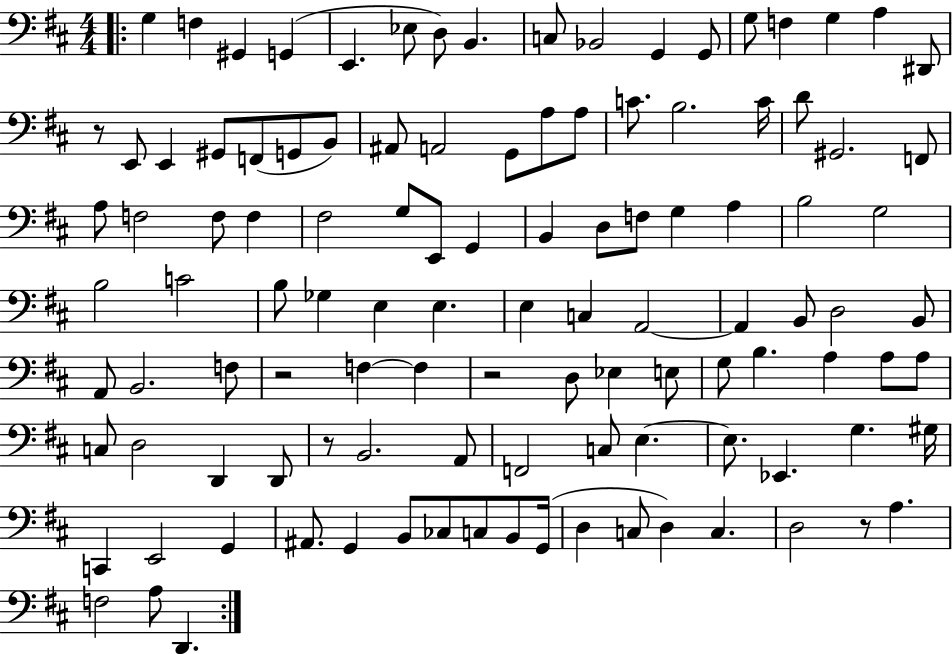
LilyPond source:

{
  \clef bass
  \numericTimeSignature
  \time 4/4
  \key d \major
  \repeat volta 2 { \bar ".|:" g4 f4 gis,4 g,4( | e,4. ees8 d8) b,4. | c8 bes,2 g,4 g,8 | g8 f4 g4 a4 dis,8 | \break r8 e,8 e,4 gis,8 f,8( g,8 b,8) | ais,8 a,2 g,8 a8 a8 | c'8. b2. c'16 | d'8 gis,2. f,8 | \break a8 f2 f8 f4 | fis2 g8 e,8 g,4 | b,4 d8 f8 g4 a4 | b2 g2 | \break b2 c'2 | b8 ges4 e4 e4. | e4 c4 a,2~ | a,4 b,8 d2 b,8 | \break a,8 b,2. f8 | r2 f4~ f4 | r2 d8 ees4 e8 | g8 b4. a4 a8 a8 | \break c8 d2 d,4 d,8 | r8 b,2. a,8 | f,2 c8 e4.~ | e8. ees,4. g4. gis16 | \break c,4 e,2 g,4 | ais,8. g,4 b,8 ces8 c8 b,8 g,16( | d4 c8 d4) c4. | d2 r8 a4. | \break f2 a8 d,4. | }
}